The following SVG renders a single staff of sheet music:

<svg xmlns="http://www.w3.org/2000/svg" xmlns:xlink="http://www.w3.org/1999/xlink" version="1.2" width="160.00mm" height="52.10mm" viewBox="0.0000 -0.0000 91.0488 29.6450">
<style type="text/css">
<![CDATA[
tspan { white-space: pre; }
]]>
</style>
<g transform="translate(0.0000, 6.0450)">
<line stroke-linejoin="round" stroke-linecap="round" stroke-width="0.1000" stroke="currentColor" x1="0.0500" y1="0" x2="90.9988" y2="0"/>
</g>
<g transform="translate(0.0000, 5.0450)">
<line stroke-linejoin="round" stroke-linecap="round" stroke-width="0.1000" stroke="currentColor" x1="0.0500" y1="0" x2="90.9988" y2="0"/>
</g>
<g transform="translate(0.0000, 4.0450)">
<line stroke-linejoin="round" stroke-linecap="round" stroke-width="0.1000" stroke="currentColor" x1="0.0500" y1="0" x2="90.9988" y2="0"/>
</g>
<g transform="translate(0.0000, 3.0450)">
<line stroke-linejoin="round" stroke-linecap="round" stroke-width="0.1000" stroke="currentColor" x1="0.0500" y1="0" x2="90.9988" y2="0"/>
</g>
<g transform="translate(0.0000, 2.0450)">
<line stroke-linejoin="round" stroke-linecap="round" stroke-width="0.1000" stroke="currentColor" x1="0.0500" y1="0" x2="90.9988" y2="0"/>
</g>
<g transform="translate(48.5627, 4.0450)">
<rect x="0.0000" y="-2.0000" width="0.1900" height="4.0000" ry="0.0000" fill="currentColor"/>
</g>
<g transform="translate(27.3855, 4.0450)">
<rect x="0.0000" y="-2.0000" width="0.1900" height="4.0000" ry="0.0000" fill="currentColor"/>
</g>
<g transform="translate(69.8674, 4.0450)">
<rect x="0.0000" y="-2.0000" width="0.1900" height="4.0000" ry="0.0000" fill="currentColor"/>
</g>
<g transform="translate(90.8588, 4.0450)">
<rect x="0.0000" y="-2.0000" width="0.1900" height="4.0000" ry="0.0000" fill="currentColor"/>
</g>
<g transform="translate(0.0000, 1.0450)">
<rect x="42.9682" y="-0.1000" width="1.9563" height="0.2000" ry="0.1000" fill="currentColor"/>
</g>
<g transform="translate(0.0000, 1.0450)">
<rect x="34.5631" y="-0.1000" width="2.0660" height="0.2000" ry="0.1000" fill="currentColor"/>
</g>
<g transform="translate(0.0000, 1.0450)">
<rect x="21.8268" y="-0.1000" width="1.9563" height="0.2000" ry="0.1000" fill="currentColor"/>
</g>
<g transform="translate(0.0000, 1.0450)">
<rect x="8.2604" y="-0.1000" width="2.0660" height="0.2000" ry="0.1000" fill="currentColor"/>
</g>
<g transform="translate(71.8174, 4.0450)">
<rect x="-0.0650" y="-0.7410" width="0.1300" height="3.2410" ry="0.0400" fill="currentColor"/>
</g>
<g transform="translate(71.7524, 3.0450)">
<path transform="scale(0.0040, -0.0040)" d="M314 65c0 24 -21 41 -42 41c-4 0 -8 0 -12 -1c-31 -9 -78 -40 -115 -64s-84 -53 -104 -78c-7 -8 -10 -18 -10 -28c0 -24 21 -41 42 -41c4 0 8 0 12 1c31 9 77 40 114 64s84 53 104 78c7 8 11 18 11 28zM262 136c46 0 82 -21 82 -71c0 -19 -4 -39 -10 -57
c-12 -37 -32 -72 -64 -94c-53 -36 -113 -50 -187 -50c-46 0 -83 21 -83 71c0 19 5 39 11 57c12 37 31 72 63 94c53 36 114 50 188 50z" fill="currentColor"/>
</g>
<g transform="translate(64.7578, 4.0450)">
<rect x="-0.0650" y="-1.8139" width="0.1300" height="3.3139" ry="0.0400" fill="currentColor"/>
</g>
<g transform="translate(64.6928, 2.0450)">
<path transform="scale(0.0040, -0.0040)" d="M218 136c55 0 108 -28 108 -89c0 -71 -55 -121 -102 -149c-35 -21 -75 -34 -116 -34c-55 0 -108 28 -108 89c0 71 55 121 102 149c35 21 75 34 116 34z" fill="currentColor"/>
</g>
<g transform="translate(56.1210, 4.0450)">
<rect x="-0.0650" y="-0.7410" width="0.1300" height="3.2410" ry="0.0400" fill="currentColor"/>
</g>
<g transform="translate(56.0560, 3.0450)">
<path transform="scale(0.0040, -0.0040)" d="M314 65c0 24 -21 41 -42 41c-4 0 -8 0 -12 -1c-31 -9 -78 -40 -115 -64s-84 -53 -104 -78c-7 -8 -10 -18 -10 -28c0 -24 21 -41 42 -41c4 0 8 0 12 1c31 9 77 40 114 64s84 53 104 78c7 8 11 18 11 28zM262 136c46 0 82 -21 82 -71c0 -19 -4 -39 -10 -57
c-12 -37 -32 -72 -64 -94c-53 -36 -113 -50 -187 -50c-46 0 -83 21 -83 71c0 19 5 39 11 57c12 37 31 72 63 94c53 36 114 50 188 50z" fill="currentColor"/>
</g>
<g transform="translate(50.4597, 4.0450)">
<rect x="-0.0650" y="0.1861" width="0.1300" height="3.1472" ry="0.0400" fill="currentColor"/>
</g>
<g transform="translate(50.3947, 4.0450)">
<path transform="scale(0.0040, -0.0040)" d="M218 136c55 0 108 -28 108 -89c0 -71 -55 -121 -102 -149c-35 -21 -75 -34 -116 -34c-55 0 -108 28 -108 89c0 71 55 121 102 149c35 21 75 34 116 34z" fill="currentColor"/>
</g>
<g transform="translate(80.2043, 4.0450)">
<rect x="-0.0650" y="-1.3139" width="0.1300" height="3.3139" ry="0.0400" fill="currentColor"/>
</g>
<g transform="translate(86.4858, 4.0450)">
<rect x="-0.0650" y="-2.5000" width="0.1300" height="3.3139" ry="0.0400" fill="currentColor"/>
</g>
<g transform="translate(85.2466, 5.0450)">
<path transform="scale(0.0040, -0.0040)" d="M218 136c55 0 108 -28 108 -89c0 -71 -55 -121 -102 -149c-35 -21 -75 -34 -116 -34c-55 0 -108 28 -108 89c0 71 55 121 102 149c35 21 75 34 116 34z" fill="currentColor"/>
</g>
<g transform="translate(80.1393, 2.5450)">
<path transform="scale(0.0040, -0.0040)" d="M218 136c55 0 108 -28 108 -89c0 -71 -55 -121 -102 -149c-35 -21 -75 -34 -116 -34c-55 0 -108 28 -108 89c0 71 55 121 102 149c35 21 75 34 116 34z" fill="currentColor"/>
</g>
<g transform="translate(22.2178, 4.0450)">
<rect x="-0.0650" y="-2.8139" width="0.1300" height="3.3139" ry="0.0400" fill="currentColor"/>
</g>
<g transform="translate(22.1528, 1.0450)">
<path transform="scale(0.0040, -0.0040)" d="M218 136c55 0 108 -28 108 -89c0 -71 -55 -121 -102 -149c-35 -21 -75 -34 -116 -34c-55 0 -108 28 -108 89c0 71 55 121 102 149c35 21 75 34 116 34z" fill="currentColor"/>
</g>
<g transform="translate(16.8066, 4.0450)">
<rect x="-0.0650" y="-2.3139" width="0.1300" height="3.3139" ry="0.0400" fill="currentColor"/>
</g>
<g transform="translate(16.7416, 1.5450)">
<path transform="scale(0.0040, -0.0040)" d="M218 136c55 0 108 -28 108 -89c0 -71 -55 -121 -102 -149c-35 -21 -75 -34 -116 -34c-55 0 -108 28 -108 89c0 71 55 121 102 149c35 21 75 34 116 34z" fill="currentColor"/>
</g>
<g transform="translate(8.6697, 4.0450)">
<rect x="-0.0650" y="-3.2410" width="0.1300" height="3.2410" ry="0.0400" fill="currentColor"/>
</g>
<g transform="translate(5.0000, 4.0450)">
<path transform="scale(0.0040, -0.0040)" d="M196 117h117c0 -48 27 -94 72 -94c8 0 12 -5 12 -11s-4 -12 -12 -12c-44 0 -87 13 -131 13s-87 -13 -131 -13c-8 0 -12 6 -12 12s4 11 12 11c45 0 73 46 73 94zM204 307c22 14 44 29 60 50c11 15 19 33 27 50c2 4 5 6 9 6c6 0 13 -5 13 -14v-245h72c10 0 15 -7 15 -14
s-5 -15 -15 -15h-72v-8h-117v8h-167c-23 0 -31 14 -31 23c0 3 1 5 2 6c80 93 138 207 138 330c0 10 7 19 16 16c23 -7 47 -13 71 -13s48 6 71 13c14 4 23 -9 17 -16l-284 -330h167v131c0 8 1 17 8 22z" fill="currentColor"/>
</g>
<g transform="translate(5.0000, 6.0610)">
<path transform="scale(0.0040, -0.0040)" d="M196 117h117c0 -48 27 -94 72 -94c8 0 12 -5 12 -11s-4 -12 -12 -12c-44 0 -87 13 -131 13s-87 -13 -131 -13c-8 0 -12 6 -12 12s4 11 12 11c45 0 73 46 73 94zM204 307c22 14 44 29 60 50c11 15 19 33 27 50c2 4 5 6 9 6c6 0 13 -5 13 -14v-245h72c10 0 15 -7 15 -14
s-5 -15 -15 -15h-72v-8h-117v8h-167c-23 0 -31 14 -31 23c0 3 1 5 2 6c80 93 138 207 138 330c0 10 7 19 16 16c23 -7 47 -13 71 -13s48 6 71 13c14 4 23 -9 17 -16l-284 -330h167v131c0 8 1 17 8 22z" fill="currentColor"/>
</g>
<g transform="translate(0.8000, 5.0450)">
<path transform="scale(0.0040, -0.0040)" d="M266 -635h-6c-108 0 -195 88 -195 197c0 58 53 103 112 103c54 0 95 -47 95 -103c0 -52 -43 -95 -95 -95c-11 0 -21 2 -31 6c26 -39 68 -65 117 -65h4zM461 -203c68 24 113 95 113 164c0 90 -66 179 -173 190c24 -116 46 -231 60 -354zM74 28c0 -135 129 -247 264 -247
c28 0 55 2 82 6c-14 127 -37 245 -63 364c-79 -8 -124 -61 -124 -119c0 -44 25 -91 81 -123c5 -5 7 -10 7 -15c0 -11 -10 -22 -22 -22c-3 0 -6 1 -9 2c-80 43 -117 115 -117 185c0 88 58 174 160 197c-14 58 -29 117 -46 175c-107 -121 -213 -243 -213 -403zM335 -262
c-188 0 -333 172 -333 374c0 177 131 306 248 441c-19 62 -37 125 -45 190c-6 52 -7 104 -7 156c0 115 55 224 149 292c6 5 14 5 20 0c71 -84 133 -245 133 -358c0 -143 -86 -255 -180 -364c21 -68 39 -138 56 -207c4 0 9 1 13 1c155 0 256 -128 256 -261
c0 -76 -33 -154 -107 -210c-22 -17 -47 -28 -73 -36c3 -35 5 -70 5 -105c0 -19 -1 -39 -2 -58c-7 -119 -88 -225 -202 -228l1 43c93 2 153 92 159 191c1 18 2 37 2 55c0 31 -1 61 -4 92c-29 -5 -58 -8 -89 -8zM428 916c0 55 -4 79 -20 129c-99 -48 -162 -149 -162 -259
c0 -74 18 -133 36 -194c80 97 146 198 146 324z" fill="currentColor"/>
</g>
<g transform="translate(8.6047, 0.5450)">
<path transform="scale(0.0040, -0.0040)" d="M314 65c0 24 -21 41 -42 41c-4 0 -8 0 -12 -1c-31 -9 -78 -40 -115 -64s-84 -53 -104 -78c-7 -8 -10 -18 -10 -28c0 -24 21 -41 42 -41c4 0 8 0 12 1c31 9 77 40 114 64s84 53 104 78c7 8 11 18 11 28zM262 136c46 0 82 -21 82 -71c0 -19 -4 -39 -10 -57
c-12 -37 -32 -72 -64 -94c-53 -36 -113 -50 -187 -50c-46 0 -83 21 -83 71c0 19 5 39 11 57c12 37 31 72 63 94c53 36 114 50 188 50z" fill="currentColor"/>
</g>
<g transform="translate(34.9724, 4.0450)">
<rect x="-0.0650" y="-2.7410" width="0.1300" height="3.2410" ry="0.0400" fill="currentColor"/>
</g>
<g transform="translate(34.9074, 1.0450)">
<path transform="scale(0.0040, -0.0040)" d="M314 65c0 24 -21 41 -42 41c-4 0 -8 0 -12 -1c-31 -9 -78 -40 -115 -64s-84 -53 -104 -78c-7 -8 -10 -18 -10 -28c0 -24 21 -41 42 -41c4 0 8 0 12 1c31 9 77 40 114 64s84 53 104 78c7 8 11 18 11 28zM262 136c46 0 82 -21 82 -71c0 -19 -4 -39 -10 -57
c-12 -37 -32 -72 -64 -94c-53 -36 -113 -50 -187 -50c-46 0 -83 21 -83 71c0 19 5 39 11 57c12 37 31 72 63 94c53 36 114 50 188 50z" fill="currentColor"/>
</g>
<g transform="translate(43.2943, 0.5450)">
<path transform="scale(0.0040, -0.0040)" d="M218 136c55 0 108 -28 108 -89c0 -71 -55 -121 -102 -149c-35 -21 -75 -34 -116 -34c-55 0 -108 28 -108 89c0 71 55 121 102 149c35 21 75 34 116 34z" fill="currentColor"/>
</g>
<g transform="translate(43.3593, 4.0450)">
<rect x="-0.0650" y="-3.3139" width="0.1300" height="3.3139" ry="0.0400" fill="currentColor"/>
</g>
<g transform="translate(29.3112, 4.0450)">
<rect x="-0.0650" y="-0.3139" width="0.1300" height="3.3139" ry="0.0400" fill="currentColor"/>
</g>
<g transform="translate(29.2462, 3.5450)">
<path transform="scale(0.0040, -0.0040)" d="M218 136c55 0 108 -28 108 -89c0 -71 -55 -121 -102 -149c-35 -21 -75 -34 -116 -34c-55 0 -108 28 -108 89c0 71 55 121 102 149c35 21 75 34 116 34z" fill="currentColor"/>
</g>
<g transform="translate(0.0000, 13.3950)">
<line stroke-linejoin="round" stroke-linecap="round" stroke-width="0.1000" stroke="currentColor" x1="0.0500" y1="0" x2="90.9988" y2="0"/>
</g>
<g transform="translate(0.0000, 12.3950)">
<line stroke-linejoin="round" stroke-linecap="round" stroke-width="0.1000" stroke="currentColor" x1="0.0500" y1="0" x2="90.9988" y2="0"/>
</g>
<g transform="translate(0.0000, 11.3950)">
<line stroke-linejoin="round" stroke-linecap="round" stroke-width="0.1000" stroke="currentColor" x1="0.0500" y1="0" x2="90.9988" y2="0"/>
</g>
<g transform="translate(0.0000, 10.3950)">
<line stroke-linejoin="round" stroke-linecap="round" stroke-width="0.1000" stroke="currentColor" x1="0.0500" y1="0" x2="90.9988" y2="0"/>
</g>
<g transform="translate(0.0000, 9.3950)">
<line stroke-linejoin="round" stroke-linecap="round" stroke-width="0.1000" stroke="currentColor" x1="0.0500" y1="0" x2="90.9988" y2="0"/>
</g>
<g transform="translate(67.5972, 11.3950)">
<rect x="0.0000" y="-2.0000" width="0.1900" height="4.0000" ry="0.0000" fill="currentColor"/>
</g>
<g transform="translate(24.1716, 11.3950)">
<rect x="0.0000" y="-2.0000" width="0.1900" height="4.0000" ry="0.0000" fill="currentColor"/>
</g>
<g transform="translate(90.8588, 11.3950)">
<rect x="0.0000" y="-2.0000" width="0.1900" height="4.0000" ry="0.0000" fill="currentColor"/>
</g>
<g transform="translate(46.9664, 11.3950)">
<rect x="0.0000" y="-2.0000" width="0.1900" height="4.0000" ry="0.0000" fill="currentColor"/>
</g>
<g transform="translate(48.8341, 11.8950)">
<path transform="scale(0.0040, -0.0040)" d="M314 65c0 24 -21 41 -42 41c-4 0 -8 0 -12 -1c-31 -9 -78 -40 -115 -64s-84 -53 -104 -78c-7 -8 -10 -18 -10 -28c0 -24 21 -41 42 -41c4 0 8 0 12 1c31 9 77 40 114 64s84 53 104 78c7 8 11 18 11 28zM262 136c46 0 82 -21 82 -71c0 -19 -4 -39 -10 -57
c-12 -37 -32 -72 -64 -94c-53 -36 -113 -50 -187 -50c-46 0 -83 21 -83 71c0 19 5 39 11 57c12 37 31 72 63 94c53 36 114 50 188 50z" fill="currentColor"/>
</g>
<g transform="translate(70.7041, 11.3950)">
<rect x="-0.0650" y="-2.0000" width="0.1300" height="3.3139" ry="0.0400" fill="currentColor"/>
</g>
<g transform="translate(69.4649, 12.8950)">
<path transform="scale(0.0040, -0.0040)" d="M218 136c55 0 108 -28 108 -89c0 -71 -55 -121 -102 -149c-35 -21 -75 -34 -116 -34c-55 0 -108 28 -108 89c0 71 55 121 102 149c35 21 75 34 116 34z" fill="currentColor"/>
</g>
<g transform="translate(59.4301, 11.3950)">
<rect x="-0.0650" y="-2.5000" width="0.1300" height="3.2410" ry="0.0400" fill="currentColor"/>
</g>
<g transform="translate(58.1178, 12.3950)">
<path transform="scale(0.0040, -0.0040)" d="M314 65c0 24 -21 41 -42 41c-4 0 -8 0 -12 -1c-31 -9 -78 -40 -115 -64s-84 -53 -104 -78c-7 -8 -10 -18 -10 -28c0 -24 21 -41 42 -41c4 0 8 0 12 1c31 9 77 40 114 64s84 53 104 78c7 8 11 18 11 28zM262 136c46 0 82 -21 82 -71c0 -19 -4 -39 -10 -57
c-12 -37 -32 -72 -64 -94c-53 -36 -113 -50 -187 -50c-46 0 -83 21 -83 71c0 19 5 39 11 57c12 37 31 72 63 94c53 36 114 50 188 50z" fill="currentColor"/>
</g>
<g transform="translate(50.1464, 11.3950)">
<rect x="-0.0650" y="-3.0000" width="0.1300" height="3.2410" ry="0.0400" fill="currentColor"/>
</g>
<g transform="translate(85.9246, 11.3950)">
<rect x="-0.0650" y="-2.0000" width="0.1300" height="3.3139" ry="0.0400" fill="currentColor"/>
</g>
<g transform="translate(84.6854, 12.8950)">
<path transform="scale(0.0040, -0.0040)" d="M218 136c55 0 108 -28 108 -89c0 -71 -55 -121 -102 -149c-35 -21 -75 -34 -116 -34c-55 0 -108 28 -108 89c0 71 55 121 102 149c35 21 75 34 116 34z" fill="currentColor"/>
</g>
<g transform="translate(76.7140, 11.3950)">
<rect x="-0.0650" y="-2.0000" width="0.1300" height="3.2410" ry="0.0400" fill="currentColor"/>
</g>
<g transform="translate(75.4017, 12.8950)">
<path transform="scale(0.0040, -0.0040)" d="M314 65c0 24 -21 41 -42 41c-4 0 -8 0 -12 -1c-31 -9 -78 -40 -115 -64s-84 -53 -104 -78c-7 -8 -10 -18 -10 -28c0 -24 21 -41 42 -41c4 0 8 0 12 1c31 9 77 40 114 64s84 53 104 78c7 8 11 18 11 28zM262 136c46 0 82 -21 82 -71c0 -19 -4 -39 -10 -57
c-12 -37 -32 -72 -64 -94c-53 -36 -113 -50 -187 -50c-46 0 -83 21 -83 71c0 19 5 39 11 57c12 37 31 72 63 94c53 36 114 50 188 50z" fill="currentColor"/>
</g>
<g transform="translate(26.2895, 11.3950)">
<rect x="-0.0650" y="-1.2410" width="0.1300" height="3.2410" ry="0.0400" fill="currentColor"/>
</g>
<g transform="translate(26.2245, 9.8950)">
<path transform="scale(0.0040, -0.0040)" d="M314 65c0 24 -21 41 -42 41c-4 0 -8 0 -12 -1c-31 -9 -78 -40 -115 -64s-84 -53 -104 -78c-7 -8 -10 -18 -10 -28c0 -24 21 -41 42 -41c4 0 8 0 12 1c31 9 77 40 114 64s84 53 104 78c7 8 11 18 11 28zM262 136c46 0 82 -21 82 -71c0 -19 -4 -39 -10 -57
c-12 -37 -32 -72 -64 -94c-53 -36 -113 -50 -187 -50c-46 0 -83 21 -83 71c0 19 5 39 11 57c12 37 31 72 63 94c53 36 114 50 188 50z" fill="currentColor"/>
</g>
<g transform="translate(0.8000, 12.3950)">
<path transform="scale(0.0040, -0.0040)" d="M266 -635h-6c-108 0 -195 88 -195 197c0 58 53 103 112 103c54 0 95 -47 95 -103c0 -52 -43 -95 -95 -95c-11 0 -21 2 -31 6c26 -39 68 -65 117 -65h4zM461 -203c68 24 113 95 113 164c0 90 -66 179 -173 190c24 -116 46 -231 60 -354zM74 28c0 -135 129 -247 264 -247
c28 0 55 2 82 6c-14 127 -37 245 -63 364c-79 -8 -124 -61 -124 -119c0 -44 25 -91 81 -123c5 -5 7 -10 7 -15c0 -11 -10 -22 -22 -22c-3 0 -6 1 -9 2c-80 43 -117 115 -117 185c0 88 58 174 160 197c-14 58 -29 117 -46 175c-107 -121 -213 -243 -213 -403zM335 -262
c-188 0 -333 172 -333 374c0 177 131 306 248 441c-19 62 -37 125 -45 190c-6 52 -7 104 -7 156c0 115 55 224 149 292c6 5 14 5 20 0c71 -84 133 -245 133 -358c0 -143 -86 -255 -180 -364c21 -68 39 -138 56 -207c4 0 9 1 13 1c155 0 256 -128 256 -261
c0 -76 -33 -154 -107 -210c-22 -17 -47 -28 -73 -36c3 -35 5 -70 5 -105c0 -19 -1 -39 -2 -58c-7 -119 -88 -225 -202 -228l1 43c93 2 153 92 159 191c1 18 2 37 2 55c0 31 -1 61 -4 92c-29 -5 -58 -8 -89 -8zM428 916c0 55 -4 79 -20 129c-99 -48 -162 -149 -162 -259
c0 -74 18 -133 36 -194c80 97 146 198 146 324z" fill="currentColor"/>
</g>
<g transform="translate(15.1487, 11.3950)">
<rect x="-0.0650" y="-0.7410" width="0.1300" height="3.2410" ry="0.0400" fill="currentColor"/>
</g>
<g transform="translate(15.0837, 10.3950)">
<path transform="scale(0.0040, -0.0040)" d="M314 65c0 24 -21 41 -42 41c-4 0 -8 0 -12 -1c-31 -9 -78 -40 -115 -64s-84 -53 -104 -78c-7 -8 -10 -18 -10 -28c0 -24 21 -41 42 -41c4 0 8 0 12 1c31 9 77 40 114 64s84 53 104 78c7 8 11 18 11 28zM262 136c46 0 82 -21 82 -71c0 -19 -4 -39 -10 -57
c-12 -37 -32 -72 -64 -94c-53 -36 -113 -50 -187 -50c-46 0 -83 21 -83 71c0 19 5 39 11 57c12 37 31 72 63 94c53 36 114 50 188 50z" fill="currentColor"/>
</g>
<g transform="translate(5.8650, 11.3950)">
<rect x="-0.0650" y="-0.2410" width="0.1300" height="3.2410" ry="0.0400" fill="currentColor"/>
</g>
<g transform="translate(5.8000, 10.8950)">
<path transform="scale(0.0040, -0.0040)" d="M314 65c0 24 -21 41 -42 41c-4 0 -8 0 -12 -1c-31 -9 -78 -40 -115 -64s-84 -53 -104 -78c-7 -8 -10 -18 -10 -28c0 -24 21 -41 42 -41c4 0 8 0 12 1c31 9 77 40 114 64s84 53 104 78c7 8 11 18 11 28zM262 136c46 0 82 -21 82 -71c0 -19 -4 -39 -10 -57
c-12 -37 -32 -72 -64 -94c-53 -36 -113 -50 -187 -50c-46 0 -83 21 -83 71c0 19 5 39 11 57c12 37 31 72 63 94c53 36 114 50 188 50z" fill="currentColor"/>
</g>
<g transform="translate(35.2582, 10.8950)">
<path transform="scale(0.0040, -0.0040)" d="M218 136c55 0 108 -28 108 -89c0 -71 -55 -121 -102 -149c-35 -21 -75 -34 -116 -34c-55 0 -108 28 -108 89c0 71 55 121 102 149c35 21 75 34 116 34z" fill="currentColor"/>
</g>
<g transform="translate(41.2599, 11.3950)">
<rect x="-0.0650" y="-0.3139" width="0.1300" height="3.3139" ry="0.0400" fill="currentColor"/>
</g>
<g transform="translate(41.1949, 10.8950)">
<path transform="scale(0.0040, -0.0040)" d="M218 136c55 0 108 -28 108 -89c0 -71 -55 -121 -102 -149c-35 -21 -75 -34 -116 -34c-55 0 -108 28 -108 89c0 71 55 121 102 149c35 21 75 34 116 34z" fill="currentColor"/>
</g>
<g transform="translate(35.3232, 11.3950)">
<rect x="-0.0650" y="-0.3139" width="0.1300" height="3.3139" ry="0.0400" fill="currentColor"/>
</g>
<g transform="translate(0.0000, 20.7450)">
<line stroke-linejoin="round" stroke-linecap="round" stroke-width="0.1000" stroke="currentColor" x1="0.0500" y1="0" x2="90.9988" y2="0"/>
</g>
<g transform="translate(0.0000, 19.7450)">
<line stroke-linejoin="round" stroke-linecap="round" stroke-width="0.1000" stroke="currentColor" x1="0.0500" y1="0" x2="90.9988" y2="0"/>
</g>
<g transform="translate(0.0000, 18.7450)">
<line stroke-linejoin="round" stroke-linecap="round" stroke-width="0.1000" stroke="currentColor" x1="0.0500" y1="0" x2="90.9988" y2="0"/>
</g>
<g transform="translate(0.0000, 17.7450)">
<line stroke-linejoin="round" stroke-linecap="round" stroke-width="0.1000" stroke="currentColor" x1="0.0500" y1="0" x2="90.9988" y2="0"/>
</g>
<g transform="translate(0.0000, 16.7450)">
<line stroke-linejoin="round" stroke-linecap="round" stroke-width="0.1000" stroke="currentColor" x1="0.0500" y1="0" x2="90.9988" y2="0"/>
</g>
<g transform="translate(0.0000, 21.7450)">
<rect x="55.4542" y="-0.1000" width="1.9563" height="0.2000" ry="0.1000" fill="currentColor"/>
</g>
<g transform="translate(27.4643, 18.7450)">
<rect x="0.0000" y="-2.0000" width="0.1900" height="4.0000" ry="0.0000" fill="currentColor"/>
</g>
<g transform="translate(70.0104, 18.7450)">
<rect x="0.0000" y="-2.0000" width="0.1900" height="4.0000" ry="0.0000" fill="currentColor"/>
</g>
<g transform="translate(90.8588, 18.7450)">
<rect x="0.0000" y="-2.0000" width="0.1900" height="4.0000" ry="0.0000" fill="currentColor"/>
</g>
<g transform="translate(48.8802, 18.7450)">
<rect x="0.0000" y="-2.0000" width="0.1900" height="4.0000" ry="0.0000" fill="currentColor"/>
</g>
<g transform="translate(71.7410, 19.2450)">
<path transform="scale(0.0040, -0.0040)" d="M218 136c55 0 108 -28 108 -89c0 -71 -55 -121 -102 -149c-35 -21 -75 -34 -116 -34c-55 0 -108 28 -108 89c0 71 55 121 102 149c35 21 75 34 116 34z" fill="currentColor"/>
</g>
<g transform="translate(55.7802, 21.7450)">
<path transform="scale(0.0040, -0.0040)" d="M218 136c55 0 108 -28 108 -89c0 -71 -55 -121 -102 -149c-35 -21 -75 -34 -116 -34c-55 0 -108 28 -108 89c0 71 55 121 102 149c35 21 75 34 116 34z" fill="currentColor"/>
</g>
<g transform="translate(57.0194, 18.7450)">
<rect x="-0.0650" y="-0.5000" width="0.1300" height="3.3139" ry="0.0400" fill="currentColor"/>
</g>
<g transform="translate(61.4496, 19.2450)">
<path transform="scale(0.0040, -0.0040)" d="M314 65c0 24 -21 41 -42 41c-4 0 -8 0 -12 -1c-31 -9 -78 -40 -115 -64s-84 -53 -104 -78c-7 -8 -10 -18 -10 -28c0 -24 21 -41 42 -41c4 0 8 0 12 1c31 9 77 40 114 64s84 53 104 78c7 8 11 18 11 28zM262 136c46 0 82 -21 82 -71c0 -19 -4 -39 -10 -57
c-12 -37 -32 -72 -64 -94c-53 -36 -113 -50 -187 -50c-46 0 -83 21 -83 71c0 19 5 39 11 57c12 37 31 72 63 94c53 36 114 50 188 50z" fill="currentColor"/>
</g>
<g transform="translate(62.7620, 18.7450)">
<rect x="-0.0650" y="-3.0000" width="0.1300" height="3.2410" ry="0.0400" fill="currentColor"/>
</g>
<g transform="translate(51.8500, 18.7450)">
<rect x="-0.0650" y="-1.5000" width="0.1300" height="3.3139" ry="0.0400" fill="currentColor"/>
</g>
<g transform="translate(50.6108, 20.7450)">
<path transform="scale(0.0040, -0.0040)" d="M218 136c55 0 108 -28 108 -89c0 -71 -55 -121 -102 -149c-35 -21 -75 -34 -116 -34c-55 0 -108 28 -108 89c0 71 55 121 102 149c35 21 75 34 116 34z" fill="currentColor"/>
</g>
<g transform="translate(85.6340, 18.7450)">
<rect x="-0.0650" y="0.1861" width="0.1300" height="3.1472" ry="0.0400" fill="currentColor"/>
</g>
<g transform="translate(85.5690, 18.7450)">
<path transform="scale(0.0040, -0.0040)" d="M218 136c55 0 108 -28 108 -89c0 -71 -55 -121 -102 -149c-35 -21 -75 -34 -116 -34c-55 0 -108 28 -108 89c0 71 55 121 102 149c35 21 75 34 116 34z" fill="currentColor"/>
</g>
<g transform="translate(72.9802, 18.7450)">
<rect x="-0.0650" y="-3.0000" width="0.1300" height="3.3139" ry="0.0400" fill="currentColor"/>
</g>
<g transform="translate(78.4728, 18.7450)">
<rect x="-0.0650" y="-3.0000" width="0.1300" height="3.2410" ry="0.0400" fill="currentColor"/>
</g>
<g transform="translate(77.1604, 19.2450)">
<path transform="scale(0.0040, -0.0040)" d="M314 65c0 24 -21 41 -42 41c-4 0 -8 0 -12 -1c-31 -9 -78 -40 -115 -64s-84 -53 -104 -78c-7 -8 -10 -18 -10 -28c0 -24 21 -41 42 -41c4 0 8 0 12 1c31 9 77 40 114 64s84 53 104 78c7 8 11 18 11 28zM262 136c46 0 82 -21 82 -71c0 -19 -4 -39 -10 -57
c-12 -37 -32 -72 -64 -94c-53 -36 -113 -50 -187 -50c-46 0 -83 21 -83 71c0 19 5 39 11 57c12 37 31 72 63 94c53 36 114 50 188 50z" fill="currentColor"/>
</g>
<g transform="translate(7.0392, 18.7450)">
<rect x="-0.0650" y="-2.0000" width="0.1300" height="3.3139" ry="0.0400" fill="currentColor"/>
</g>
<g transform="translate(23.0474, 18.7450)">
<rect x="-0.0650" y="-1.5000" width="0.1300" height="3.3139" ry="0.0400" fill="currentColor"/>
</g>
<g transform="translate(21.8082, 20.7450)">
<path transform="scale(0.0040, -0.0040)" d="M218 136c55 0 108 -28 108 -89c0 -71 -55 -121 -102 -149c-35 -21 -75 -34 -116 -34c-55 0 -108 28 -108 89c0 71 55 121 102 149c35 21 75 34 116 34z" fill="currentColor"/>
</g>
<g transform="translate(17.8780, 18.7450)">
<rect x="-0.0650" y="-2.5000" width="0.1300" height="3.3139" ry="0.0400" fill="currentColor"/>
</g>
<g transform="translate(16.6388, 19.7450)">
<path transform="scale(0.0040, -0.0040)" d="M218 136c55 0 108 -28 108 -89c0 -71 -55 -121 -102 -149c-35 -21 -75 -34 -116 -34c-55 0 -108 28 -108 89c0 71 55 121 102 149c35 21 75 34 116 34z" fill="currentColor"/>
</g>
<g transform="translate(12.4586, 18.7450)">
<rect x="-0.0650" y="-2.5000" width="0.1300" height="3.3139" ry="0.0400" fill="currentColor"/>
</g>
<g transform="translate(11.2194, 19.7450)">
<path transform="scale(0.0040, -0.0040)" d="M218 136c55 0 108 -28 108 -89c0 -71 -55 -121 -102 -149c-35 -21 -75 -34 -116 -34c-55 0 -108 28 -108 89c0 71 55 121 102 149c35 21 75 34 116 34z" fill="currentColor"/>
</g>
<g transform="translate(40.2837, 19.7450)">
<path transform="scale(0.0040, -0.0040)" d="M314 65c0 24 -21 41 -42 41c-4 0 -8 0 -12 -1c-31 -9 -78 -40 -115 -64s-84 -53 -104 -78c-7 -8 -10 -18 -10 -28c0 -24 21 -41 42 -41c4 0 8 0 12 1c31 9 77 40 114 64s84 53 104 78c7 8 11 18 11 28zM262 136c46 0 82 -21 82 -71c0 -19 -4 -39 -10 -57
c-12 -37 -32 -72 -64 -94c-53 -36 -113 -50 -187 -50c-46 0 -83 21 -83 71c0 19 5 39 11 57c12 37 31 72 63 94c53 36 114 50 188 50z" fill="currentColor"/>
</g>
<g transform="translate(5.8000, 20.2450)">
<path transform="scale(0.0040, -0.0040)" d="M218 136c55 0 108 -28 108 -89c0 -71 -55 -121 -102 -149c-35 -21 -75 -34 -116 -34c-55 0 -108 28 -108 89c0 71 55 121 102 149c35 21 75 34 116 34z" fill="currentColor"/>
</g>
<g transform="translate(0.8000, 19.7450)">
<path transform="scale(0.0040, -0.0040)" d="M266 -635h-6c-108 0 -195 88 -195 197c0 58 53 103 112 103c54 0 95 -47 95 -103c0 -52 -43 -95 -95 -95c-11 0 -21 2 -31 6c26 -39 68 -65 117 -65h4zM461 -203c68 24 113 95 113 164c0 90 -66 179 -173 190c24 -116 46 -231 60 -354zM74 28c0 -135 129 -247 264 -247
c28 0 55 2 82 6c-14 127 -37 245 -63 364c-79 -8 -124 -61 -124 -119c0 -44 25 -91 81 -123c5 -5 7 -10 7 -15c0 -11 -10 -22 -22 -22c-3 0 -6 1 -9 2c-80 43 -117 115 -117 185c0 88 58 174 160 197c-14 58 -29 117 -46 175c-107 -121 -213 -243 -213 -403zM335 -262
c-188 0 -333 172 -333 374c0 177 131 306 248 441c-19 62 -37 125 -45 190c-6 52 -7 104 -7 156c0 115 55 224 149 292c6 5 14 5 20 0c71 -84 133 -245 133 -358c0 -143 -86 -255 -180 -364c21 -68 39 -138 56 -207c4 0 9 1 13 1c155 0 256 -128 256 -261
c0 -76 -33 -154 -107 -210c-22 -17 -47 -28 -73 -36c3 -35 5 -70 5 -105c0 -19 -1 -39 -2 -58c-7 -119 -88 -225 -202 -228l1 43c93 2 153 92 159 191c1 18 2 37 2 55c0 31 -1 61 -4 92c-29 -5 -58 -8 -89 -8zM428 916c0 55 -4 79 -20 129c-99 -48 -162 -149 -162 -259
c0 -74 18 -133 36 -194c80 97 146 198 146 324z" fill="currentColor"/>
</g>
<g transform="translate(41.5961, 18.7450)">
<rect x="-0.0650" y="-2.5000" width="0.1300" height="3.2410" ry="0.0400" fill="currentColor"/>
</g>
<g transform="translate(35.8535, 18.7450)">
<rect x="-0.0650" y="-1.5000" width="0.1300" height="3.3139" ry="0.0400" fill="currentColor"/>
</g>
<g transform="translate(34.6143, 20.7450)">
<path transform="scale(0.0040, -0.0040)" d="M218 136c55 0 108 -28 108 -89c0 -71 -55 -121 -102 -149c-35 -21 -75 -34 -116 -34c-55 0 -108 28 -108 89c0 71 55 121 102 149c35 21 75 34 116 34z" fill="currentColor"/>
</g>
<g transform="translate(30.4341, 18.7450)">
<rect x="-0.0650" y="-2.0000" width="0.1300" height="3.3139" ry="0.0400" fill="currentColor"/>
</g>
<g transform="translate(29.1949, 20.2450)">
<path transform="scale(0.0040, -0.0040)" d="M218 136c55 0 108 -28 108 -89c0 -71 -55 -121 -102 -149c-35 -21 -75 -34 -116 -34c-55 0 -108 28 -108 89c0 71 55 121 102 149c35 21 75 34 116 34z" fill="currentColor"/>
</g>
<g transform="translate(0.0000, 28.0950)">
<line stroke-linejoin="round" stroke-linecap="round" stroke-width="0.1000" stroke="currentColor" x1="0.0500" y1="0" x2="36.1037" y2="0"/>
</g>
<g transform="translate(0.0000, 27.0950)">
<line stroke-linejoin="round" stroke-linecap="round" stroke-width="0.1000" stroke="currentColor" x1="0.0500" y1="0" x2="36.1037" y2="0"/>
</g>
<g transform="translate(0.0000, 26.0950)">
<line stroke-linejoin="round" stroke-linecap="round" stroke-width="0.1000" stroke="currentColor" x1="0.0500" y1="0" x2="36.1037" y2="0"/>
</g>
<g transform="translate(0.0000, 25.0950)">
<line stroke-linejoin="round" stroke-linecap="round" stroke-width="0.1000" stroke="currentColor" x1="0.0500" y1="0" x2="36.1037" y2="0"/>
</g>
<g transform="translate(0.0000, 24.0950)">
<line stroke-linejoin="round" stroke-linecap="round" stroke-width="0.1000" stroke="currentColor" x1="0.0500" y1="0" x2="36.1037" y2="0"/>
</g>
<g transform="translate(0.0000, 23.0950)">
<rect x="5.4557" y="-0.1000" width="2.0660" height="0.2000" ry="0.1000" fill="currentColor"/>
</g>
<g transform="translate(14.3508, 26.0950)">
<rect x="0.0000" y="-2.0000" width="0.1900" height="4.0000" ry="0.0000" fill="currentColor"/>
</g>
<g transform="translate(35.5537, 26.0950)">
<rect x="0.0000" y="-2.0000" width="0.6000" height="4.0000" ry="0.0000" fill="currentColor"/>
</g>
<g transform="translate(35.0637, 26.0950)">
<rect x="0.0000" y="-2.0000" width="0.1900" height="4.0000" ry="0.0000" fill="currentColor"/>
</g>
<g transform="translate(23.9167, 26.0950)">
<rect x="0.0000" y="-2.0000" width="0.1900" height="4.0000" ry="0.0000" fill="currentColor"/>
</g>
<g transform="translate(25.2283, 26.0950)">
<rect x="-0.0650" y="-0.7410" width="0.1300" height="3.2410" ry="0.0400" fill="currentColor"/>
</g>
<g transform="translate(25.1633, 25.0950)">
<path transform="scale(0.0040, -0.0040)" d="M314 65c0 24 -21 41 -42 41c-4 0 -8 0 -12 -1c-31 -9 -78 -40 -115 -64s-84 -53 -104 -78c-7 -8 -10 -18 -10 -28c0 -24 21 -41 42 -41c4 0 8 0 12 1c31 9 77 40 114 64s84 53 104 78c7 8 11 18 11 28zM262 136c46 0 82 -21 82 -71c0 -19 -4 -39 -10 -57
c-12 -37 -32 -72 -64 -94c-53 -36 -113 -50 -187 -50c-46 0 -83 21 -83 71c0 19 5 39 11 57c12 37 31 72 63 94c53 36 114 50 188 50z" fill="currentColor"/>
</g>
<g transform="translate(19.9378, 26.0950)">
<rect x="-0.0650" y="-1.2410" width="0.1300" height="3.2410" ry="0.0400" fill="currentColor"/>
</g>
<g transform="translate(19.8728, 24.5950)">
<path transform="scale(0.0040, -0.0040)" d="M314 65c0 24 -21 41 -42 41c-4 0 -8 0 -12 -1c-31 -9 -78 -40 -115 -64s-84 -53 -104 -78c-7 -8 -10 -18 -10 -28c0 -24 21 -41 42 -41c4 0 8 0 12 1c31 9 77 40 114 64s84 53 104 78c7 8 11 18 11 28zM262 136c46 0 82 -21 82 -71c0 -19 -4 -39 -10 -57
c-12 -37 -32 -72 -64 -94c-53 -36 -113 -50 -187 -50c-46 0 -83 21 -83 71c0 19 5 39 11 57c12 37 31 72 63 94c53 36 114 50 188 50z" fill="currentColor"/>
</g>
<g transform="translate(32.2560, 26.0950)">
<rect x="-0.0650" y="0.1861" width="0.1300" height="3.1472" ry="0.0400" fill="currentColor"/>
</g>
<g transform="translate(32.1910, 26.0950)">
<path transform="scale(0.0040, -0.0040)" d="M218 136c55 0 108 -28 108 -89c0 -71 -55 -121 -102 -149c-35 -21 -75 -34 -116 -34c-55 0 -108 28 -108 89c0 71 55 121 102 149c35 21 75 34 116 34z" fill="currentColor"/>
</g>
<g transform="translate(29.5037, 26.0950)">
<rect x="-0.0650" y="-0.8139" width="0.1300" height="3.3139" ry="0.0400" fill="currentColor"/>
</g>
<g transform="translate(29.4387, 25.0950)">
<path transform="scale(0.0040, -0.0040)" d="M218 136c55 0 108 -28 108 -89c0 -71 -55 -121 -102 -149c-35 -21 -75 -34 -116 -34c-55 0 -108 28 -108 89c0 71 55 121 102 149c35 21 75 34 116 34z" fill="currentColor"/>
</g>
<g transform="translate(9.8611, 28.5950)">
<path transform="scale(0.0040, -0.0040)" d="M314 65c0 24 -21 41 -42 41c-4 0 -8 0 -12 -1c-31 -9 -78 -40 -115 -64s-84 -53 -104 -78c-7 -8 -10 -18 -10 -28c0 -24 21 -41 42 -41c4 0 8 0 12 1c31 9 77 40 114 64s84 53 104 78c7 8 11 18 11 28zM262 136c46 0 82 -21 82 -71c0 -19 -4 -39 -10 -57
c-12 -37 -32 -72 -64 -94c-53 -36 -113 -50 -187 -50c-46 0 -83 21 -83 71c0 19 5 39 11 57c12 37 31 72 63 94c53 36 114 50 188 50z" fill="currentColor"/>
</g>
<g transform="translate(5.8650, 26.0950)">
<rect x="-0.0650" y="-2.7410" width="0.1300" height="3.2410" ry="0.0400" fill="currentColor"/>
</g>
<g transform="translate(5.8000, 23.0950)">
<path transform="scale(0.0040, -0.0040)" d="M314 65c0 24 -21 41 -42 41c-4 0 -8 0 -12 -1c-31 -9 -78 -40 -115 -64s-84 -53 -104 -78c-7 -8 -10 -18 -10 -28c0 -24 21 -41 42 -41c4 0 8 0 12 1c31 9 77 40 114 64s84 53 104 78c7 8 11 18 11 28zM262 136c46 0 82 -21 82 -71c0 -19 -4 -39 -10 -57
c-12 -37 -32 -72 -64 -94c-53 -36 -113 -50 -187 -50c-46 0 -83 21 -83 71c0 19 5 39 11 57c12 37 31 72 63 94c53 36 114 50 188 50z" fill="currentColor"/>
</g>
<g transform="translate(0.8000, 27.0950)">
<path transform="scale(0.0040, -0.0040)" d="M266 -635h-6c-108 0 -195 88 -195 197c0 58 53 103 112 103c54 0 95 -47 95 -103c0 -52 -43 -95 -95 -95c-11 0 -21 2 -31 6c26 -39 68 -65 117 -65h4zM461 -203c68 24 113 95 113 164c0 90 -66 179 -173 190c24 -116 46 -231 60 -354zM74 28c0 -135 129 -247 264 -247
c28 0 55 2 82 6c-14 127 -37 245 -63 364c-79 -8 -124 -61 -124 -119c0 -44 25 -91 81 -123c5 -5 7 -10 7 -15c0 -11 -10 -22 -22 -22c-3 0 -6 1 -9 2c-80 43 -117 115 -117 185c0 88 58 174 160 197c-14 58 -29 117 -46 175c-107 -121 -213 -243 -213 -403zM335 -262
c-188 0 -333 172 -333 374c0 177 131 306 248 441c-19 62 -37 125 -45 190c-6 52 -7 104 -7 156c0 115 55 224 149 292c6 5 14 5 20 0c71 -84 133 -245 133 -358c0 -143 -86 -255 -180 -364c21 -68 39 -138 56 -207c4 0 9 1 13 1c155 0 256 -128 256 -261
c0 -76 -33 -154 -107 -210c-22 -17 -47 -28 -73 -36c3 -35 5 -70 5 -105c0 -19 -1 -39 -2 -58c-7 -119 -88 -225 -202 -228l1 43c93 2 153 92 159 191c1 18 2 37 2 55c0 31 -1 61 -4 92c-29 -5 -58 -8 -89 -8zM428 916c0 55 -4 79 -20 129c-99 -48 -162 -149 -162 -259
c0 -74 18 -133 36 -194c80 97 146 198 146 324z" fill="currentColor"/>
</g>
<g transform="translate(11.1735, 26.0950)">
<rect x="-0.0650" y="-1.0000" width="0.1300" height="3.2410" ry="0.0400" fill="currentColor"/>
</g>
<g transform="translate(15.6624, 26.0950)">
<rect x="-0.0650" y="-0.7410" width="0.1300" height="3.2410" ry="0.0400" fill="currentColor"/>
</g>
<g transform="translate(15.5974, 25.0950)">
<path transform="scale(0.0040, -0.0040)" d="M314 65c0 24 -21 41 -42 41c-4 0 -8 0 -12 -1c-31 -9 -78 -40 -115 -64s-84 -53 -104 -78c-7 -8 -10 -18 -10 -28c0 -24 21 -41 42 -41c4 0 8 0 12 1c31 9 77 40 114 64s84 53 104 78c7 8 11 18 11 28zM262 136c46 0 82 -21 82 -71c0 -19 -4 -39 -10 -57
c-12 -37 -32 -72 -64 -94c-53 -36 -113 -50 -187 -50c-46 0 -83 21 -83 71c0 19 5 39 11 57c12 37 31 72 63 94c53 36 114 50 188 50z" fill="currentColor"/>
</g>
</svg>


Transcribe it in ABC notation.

X:1
T:
M:4/4
L:1/8
K:C
b4 g2 a2 | c2 a4 b2 | B2 d4 f2 | d4 e2 G2 |
c4 d4 | e4 c2 c2 | A4 G4 | F2 F4 F2 |
F2 G2 G2 E2 | F2 E2 G4 | E2 C2 A4 | A2 A4 B2 |
a4 D4 | d4 e4 | d4 d2 B2 |]